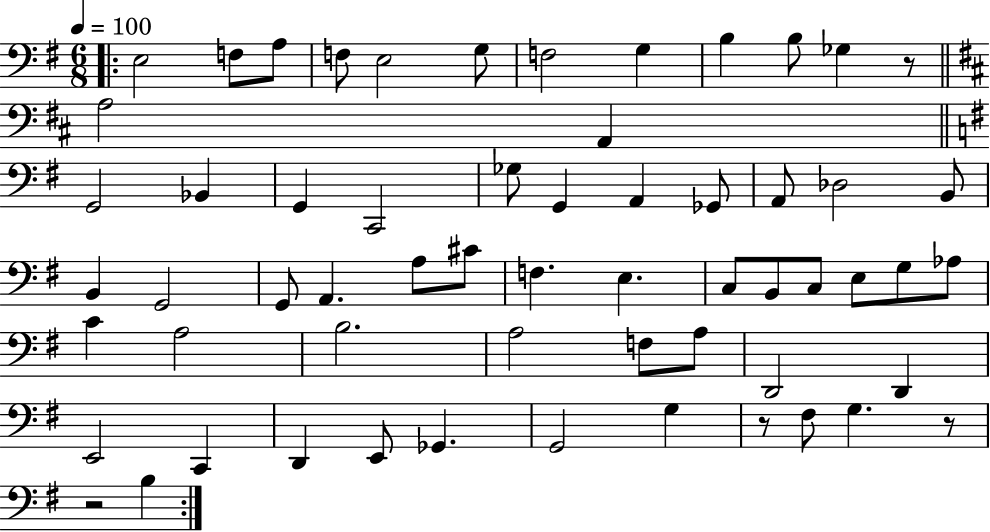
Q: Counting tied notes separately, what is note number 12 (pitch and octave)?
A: A3